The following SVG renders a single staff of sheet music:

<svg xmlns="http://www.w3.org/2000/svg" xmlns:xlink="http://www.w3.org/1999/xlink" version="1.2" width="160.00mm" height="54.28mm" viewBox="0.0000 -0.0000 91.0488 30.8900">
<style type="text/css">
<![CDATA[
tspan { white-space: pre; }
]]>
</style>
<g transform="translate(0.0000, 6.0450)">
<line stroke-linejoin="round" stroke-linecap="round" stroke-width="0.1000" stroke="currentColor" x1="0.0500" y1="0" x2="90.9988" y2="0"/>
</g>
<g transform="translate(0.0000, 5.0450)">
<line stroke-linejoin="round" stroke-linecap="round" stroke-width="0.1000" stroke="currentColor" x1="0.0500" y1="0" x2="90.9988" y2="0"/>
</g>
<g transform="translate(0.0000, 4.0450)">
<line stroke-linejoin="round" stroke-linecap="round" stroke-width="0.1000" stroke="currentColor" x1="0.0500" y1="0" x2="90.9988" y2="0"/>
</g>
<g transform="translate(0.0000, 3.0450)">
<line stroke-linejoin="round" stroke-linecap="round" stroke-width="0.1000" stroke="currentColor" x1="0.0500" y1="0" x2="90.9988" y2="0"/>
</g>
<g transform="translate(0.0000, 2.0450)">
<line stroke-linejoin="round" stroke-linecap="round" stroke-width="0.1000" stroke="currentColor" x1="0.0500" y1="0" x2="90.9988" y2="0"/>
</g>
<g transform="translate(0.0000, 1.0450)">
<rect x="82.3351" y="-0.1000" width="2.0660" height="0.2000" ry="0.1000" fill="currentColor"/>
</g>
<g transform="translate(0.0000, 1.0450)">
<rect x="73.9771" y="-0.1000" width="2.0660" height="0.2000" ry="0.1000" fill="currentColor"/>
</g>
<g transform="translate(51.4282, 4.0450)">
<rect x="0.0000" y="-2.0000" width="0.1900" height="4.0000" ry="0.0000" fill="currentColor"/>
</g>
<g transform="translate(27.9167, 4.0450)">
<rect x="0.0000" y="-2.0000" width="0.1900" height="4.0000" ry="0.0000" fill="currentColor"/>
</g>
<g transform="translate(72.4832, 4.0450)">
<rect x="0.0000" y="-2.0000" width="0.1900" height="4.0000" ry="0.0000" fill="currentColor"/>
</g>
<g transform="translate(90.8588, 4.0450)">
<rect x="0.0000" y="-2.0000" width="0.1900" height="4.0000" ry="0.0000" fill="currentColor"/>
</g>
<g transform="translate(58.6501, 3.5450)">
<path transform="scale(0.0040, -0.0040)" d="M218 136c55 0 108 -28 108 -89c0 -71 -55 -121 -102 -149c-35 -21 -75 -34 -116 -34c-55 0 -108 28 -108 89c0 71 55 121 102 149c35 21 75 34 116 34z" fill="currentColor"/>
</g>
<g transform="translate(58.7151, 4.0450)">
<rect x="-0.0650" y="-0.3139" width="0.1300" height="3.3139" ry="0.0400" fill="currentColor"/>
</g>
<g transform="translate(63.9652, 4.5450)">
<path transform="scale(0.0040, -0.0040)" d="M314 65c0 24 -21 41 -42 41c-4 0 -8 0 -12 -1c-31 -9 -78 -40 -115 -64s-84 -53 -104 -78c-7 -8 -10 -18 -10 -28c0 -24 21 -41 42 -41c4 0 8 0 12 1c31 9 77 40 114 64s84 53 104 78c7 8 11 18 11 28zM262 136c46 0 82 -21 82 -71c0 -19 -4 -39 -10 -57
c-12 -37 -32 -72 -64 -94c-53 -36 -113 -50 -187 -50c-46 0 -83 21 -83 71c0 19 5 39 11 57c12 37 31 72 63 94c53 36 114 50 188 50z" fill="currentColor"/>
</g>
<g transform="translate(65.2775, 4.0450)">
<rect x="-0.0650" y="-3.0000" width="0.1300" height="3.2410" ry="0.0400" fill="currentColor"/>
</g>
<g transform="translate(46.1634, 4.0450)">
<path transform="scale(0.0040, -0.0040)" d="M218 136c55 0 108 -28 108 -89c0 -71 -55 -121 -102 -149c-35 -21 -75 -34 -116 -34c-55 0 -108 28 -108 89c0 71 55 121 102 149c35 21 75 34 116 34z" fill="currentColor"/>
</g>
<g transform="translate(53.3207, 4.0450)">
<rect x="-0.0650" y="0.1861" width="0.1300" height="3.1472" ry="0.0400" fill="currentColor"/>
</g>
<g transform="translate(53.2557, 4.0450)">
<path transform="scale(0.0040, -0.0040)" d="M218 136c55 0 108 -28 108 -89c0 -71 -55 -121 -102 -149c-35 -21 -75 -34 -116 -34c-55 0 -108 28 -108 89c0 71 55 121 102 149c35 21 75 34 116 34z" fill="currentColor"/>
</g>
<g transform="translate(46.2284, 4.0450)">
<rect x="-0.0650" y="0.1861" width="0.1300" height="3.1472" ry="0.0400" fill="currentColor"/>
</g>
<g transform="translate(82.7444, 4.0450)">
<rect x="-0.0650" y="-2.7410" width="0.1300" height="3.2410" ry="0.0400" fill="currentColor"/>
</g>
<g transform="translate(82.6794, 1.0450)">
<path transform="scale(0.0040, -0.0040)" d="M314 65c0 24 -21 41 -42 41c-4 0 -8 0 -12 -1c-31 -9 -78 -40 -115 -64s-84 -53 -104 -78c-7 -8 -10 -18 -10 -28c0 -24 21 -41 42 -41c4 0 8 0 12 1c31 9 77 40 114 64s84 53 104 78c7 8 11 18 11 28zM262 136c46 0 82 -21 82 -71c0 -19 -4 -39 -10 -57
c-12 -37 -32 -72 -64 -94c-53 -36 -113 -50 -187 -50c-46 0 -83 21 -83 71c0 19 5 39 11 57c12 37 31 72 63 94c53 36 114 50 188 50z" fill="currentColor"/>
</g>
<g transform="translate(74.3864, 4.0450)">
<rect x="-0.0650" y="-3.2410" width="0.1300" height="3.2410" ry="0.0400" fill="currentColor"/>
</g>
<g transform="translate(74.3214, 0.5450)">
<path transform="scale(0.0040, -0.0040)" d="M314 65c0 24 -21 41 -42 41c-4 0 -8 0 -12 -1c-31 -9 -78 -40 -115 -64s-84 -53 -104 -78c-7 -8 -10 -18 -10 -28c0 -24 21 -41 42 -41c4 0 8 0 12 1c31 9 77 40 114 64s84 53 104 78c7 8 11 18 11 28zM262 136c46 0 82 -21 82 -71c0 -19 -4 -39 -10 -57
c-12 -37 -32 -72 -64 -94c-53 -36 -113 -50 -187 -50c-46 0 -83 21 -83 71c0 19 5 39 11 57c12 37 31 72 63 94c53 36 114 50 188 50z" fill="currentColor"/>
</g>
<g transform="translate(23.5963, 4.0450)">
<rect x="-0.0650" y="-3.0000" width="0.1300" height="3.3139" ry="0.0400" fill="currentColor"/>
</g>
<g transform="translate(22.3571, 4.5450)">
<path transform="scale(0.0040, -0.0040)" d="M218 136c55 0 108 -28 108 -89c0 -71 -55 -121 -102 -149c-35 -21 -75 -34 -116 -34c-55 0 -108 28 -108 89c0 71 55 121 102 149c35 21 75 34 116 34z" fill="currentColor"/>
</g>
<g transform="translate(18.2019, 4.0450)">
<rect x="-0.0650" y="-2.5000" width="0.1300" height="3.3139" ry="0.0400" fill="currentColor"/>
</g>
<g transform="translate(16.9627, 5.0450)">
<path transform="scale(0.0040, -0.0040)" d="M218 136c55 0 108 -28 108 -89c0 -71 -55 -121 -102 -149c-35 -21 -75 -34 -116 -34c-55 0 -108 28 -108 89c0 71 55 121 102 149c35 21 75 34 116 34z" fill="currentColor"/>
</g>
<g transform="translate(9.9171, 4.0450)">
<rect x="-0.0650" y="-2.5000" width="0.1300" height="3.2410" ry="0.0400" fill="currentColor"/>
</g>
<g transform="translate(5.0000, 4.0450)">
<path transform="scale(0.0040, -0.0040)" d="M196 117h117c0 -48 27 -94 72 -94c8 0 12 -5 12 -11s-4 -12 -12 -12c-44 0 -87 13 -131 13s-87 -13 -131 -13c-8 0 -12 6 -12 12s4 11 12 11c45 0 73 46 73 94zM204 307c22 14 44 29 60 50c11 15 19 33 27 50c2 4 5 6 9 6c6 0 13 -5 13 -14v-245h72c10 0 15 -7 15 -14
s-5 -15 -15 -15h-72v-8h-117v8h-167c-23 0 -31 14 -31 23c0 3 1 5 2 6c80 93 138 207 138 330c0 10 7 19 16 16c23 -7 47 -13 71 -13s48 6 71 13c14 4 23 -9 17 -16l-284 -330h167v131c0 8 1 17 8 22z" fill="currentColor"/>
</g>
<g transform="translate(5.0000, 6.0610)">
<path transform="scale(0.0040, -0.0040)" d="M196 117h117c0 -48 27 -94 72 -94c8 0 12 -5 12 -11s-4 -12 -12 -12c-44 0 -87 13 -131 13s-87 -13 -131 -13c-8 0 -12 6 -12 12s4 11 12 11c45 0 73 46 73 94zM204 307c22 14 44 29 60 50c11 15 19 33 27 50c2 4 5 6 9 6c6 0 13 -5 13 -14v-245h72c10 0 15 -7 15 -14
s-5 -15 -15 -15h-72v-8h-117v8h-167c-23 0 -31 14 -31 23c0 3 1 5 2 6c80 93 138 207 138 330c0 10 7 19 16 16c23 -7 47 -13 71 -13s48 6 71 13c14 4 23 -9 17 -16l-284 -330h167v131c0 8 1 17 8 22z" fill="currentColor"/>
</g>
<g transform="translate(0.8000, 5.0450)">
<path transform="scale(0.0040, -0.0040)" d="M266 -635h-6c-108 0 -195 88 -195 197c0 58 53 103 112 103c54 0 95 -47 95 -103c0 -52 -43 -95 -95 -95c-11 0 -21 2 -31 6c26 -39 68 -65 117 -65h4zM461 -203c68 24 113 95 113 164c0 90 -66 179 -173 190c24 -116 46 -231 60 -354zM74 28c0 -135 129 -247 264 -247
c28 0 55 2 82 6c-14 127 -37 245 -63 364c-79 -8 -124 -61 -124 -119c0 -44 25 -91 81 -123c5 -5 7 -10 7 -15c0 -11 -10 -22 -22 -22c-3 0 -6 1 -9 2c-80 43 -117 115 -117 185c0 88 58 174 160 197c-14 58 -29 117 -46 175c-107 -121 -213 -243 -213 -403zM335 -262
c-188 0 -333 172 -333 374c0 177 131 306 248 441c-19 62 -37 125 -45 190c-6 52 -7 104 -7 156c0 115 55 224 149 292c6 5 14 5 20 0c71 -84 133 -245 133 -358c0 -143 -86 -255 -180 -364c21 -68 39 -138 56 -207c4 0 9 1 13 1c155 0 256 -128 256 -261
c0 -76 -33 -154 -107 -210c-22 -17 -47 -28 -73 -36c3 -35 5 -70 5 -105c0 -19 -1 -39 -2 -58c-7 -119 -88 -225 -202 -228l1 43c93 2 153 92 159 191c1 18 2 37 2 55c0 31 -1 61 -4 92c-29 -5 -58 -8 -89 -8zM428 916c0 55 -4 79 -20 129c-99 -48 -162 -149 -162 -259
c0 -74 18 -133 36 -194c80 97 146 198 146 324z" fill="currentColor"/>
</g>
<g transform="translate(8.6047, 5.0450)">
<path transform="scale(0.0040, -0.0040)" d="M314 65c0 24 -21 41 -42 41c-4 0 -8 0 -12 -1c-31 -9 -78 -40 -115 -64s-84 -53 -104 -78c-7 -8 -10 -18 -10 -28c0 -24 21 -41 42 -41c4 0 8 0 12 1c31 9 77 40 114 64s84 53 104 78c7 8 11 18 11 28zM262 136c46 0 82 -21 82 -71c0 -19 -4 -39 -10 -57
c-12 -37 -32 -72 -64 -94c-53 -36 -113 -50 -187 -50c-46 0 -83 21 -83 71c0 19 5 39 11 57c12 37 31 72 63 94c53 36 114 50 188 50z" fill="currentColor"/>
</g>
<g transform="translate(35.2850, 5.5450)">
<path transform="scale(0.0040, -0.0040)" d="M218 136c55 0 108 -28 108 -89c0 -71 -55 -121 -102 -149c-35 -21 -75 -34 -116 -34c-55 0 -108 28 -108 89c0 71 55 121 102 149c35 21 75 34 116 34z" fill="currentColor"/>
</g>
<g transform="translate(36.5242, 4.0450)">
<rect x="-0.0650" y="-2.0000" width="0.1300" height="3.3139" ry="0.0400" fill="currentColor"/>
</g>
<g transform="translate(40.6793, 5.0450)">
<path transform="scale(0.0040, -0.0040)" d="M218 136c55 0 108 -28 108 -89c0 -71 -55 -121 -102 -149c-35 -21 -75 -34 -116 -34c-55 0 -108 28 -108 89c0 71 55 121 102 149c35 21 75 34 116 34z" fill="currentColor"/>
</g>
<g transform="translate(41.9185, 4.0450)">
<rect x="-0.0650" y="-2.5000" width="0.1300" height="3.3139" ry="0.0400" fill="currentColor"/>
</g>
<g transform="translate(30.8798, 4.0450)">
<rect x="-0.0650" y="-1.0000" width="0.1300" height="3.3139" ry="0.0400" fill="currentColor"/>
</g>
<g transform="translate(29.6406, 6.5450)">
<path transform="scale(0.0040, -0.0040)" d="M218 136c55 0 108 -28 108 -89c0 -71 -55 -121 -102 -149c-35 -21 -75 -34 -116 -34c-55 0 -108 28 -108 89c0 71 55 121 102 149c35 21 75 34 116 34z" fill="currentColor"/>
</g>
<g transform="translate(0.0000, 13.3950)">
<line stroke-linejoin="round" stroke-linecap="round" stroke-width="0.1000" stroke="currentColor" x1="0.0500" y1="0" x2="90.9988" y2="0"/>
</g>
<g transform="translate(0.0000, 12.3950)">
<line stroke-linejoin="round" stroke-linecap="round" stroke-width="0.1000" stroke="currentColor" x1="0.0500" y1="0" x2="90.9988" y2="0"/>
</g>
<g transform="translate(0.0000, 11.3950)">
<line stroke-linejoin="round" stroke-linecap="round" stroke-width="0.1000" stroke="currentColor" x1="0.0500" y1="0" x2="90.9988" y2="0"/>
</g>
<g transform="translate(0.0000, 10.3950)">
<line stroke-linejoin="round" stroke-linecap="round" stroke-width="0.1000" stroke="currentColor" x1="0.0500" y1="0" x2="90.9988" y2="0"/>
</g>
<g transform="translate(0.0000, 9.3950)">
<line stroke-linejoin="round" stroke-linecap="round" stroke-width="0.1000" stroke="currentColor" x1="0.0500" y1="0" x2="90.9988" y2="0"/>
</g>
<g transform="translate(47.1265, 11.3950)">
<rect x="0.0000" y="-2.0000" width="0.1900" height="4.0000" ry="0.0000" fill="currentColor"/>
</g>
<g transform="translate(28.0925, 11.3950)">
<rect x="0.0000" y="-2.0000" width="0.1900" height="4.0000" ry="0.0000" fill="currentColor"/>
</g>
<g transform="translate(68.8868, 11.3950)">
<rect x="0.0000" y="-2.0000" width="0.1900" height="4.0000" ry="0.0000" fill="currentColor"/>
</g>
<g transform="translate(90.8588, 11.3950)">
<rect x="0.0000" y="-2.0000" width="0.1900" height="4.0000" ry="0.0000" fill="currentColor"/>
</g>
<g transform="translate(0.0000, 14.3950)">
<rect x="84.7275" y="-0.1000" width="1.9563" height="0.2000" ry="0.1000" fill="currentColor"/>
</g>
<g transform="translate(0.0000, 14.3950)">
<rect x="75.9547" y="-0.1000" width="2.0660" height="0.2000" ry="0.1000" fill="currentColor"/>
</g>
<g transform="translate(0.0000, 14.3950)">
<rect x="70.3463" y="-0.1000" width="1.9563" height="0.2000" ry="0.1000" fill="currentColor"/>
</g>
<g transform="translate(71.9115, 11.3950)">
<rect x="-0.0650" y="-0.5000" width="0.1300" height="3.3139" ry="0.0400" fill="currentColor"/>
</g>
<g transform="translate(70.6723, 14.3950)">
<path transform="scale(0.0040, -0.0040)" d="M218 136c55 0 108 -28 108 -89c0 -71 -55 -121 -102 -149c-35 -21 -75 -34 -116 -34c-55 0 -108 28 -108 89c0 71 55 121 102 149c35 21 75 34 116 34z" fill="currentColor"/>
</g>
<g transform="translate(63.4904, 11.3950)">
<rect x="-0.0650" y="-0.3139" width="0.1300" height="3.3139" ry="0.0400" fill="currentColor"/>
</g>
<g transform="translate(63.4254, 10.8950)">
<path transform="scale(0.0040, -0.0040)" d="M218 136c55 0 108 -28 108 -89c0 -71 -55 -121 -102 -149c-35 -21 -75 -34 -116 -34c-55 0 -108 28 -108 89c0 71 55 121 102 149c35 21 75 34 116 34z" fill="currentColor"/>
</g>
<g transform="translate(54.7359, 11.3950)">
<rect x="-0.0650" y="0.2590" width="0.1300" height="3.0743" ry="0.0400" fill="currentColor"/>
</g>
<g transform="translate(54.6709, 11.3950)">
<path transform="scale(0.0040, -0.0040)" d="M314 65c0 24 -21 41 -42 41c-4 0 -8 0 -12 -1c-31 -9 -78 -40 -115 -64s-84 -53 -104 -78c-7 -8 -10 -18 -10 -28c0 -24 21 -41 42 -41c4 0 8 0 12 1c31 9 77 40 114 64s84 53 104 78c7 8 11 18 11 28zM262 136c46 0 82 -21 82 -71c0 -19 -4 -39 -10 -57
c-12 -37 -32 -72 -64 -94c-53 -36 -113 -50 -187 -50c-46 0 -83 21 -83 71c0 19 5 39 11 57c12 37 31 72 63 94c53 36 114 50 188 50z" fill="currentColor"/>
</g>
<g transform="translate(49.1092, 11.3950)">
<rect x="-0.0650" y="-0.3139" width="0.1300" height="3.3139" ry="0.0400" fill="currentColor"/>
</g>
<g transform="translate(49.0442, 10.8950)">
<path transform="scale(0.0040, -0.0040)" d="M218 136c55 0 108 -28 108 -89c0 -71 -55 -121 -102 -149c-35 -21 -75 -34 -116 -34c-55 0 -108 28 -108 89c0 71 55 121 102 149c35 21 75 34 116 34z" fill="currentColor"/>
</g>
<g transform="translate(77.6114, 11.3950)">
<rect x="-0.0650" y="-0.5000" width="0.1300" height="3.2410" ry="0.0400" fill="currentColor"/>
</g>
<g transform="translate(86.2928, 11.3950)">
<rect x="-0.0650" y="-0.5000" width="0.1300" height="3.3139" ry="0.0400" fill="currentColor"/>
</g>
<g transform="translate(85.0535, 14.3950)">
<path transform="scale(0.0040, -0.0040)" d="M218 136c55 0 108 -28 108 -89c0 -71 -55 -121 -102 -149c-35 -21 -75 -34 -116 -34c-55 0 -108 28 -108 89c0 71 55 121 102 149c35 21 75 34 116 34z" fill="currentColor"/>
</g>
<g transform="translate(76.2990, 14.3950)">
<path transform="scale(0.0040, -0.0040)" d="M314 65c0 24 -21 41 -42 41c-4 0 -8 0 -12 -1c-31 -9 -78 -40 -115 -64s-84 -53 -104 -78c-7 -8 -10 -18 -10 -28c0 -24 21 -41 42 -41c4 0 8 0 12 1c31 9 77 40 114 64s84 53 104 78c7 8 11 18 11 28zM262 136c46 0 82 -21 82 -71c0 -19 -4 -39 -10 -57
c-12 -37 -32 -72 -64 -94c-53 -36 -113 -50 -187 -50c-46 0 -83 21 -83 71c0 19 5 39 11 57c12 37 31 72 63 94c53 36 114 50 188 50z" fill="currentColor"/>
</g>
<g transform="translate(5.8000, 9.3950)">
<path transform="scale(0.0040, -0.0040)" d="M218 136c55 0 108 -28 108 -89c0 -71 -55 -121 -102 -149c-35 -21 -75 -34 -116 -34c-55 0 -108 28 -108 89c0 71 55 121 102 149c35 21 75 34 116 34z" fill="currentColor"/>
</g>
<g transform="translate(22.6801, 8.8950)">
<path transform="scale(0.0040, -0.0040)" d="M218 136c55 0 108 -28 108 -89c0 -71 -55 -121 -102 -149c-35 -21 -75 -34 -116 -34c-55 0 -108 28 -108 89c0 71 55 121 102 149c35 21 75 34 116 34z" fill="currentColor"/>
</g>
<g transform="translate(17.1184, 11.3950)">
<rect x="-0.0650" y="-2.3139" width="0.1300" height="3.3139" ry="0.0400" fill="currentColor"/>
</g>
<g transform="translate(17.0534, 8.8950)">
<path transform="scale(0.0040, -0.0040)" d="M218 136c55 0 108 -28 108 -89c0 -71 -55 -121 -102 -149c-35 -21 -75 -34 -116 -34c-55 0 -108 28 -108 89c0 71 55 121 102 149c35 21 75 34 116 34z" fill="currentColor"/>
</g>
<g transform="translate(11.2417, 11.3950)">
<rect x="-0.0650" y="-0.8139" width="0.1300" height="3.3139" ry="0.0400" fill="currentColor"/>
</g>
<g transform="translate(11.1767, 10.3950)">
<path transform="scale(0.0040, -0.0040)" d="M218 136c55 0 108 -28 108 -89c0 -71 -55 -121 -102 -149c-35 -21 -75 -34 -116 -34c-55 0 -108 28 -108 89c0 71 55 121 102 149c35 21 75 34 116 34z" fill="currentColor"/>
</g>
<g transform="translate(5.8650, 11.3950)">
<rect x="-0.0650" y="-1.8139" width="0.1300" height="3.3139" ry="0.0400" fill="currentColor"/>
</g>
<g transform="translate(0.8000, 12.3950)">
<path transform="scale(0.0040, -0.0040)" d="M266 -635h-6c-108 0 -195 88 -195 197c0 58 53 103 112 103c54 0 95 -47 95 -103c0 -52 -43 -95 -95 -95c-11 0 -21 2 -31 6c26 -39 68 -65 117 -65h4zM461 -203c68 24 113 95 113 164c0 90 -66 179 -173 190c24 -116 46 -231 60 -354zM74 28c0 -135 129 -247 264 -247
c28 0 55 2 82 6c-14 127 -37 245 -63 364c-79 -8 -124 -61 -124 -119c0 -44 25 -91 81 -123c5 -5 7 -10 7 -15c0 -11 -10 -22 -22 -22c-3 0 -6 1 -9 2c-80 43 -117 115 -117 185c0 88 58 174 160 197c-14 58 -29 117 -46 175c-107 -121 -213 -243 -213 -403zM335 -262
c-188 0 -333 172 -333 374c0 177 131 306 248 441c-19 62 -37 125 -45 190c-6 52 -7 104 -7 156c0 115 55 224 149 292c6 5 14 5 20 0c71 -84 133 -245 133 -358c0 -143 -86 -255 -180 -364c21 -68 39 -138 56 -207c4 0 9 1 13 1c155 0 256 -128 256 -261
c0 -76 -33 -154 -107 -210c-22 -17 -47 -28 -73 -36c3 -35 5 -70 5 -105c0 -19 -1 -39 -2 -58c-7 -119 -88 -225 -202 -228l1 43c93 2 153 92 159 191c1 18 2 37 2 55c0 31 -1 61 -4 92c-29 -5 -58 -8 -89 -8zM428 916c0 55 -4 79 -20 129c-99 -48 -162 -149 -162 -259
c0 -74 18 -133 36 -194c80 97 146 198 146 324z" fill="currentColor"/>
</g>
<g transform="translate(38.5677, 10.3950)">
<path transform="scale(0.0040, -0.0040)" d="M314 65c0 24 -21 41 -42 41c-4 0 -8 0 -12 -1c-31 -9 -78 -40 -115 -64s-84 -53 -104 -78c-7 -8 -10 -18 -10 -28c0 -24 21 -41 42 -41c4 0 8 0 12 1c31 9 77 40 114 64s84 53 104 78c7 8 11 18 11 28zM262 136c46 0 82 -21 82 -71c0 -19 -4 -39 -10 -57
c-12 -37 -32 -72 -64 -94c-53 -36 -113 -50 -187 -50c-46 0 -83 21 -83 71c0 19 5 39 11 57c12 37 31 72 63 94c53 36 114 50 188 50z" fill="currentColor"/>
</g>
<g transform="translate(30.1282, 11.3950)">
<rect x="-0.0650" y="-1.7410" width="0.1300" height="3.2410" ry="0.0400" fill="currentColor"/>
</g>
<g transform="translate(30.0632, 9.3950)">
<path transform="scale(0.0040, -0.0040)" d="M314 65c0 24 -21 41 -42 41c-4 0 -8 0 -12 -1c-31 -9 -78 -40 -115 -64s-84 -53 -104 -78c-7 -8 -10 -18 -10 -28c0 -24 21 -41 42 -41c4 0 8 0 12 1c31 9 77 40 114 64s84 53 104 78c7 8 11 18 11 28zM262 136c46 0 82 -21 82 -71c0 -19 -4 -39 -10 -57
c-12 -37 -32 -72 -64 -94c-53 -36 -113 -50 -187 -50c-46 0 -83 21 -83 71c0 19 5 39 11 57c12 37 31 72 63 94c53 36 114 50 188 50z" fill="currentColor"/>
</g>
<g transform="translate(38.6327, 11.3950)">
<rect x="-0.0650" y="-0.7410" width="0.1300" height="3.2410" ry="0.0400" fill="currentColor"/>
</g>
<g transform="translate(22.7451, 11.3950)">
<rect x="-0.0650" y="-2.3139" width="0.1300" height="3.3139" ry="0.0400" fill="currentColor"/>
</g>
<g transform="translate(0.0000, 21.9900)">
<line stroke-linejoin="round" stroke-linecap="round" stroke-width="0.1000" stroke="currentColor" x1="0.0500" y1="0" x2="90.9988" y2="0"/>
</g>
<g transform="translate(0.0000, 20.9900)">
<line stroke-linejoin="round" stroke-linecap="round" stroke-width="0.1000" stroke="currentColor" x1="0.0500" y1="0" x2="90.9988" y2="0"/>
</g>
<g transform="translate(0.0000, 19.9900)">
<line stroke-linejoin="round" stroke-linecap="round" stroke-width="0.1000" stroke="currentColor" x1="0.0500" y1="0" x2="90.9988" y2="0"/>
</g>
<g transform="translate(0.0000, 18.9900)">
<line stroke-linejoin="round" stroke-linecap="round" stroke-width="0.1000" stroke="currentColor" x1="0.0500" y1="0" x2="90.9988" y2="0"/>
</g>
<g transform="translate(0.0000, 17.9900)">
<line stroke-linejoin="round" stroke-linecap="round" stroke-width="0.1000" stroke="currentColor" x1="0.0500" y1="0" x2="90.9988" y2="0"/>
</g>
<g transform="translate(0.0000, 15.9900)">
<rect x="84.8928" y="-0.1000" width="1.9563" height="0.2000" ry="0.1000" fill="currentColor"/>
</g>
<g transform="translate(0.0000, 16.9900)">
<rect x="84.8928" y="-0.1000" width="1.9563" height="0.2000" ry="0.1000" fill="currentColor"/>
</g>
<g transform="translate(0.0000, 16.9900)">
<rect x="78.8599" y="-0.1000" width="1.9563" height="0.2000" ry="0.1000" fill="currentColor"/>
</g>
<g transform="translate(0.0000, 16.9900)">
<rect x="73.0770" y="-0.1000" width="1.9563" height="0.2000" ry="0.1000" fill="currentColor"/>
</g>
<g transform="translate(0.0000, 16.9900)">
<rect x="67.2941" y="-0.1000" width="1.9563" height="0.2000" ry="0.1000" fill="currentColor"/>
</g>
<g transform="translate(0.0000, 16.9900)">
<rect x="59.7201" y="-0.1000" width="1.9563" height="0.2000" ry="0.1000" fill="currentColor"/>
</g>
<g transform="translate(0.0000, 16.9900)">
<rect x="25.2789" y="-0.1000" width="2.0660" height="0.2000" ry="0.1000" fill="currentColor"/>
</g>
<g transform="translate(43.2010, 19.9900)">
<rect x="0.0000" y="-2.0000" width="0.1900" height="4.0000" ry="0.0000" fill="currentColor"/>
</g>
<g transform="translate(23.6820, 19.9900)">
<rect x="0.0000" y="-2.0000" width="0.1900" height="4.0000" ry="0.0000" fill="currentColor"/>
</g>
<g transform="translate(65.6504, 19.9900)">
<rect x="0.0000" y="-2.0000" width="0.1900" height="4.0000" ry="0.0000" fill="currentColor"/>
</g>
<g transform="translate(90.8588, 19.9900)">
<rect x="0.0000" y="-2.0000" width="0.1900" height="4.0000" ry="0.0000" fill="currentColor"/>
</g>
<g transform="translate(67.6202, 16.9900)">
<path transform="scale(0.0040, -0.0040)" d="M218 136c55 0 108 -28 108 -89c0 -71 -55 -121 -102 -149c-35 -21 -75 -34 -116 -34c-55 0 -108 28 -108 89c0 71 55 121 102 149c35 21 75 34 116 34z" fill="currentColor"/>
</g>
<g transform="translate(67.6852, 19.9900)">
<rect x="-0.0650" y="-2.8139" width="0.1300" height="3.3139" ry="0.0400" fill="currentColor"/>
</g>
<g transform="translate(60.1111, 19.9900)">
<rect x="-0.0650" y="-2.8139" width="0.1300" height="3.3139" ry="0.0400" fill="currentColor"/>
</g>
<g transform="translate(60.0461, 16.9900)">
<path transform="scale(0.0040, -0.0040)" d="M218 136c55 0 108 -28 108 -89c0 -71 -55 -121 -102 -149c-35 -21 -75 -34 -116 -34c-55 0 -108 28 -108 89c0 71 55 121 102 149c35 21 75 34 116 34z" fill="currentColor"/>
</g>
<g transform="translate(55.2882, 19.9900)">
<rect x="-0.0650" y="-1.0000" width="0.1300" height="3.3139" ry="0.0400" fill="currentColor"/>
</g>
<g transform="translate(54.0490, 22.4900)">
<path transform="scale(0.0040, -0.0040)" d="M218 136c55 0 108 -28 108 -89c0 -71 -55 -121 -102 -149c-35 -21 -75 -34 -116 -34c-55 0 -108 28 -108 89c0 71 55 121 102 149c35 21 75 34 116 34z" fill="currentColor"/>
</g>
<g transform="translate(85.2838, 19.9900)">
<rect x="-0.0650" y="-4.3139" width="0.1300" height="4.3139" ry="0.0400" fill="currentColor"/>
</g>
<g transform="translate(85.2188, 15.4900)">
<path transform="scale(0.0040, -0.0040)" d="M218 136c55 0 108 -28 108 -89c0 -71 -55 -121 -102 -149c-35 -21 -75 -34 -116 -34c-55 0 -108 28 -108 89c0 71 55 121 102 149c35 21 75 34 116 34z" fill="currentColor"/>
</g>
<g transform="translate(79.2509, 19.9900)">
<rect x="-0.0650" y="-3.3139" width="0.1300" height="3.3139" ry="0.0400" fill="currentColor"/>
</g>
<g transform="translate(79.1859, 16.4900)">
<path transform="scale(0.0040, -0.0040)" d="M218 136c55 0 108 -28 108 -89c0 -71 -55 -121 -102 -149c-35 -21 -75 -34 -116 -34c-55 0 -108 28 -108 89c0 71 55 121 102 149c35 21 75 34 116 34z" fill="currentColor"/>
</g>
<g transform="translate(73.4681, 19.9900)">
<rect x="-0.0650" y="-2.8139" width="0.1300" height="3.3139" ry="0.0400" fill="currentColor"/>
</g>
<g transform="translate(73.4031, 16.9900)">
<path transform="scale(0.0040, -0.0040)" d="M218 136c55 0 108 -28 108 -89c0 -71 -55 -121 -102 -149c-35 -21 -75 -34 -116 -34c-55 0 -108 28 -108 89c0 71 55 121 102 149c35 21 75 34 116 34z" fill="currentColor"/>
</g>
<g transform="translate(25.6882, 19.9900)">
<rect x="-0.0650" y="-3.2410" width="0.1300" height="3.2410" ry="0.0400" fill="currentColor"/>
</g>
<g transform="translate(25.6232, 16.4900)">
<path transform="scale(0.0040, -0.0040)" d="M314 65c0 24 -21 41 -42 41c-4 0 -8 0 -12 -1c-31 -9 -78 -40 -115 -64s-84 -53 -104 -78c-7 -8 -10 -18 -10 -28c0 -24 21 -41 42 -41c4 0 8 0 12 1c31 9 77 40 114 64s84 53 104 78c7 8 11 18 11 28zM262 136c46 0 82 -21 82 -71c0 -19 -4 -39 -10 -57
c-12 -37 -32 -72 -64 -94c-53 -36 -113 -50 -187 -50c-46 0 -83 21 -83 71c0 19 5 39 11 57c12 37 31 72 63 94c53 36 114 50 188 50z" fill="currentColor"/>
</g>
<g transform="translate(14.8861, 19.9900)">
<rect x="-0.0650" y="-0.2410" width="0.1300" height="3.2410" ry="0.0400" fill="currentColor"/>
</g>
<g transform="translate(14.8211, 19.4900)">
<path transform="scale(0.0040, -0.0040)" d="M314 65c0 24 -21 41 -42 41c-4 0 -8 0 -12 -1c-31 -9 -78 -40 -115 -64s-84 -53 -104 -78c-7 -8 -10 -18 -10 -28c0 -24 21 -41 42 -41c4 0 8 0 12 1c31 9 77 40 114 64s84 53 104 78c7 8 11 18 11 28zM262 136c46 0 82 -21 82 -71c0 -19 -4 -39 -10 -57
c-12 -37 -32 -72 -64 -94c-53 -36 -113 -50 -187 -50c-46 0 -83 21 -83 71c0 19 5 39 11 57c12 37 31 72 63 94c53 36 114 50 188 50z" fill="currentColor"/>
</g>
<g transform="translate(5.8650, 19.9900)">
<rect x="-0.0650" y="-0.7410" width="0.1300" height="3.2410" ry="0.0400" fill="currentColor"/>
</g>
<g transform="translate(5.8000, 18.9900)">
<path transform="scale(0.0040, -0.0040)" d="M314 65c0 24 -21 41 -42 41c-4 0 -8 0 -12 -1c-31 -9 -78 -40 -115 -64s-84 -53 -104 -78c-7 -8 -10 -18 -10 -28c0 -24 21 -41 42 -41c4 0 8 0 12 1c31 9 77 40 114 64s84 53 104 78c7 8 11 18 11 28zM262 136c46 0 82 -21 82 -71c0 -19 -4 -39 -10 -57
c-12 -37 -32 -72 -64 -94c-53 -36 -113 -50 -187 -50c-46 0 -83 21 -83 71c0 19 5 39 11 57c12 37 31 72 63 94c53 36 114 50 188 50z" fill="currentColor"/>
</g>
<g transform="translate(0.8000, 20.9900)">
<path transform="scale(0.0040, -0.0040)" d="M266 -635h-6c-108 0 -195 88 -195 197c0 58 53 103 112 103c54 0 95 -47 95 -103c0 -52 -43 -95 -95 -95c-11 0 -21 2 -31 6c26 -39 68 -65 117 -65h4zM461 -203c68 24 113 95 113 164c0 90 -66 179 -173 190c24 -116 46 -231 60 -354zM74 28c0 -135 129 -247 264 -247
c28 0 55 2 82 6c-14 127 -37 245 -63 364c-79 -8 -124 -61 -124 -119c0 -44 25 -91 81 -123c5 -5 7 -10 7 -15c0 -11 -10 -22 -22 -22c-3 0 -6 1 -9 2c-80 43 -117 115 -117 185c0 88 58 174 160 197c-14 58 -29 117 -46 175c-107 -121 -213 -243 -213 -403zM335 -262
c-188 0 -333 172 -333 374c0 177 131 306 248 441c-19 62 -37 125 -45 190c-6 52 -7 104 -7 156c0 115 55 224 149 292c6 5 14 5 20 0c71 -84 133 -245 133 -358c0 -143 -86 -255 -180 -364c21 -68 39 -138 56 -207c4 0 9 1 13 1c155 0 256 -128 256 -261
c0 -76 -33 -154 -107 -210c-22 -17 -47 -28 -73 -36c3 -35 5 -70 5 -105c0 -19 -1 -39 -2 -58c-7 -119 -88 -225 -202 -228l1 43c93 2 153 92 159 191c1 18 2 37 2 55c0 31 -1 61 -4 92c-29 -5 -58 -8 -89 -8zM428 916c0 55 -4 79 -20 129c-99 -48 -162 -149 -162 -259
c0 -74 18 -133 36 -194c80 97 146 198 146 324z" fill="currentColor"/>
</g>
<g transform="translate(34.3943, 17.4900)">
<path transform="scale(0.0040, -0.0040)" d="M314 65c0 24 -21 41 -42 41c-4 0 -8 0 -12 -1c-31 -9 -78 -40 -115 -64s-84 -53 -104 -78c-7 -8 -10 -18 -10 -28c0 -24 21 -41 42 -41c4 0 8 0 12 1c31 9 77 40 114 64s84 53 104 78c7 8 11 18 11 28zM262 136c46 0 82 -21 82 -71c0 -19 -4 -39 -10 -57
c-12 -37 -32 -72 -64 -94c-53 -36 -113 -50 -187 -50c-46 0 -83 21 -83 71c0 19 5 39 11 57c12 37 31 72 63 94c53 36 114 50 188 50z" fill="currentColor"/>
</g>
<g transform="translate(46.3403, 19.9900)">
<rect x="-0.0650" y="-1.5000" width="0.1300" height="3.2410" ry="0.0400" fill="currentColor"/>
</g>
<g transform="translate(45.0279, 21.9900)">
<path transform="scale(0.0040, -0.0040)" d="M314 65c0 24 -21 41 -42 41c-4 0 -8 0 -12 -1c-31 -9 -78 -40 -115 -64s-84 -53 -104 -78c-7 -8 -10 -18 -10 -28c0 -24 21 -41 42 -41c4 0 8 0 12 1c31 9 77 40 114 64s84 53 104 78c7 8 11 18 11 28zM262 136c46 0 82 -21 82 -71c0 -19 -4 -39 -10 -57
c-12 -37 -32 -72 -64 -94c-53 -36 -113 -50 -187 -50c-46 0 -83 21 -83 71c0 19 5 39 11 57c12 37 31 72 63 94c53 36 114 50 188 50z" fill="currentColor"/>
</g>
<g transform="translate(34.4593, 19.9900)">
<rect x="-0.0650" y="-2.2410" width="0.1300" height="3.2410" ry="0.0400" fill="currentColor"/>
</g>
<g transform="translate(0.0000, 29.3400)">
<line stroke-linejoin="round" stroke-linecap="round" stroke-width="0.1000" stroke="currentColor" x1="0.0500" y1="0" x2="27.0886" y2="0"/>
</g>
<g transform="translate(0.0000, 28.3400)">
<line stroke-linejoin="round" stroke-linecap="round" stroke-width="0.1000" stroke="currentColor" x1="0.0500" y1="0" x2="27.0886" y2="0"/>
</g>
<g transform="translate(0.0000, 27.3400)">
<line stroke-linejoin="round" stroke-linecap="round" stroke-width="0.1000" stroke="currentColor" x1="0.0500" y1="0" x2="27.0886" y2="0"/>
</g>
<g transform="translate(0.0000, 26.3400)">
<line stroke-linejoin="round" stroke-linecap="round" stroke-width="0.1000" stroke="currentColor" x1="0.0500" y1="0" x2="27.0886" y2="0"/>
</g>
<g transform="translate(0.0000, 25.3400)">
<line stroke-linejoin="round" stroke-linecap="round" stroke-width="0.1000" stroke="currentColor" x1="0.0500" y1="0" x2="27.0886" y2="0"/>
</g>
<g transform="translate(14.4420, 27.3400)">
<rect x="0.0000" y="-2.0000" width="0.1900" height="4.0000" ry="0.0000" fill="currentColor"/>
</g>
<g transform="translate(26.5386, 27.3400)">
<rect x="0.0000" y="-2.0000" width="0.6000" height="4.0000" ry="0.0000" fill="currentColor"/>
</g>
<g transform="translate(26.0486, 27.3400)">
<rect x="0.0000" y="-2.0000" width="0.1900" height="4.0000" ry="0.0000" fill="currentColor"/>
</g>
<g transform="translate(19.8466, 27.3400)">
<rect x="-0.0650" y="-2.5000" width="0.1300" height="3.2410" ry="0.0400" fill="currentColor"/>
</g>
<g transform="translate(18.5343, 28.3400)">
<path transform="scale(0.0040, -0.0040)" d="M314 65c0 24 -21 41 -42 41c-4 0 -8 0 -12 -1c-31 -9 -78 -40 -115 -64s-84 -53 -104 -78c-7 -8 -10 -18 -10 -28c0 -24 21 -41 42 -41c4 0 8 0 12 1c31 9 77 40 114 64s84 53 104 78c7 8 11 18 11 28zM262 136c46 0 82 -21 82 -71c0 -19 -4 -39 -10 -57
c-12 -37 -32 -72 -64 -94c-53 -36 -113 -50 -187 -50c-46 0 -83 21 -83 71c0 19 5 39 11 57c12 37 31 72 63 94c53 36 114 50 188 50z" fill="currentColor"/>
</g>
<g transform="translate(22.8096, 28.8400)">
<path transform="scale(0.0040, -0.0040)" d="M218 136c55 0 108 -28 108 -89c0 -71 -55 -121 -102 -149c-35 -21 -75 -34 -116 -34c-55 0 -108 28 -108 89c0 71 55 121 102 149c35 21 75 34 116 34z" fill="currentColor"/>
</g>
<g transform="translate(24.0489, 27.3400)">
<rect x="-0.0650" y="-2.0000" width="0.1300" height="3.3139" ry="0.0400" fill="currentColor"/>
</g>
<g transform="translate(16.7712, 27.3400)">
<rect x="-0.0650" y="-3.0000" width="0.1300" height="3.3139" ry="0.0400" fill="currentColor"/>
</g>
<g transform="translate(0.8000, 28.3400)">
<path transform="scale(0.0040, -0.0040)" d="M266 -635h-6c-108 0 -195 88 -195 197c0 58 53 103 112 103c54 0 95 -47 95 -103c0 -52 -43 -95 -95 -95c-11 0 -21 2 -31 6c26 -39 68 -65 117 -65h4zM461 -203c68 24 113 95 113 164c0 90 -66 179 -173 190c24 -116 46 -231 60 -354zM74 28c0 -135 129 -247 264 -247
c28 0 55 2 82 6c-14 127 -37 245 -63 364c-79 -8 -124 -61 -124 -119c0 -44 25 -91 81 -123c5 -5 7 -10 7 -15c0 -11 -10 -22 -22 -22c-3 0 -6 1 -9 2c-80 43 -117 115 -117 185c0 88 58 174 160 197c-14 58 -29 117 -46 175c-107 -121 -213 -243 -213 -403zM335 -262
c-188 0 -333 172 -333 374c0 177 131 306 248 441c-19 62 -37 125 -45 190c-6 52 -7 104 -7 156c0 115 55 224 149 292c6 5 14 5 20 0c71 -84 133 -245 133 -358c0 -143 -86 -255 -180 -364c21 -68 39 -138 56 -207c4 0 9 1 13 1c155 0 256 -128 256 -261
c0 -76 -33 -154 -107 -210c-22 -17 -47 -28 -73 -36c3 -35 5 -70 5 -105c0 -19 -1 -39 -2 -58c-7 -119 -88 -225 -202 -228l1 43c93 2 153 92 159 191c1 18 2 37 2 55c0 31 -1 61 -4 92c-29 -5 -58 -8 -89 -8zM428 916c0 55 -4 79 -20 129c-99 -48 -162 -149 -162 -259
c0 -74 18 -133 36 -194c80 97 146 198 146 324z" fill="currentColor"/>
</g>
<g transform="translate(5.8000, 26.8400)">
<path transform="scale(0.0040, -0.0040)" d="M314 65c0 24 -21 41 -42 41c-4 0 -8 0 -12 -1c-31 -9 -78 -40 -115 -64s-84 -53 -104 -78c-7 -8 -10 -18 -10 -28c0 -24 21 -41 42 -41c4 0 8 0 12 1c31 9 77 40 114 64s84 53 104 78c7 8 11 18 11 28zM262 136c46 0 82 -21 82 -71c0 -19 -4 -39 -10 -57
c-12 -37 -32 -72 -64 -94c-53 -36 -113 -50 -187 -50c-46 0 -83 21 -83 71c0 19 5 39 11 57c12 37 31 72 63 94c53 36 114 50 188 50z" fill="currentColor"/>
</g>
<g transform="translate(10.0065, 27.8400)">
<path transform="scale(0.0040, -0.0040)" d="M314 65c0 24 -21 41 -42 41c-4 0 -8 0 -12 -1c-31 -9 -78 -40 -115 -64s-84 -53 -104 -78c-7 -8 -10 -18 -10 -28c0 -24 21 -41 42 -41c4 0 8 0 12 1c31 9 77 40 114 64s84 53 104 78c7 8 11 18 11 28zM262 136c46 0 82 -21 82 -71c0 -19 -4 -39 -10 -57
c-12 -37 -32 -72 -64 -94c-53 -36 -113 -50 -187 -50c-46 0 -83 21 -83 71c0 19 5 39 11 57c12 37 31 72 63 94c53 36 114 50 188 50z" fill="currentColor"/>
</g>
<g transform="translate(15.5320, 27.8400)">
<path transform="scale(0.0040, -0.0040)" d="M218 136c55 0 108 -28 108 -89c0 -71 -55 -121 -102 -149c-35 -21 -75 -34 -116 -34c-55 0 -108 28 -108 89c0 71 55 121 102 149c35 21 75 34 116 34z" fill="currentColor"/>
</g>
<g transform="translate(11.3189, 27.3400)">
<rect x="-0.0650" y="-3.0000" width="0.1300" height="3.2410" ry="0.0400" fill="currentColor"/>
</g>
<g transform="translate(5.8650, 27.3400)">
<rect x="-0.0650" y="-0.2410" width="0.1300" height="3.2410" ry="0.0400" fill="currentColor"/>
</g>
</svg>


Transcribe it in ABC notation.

X:1
T:
M:4/4
L:1/8
K:C
G4 G2 A2 | D2 F2 G2 B2 | B2 c2 A4 | b4 a4 |
f2 d2 g2 g2 | f4 d4 | c2 B4 c2 | C2 C4 C2 |
d4 c4 | b4 g4 | E4 D2 a2 | a2 a2 b2 d'2 |
c4 A4 | A2 G4 F2 |]